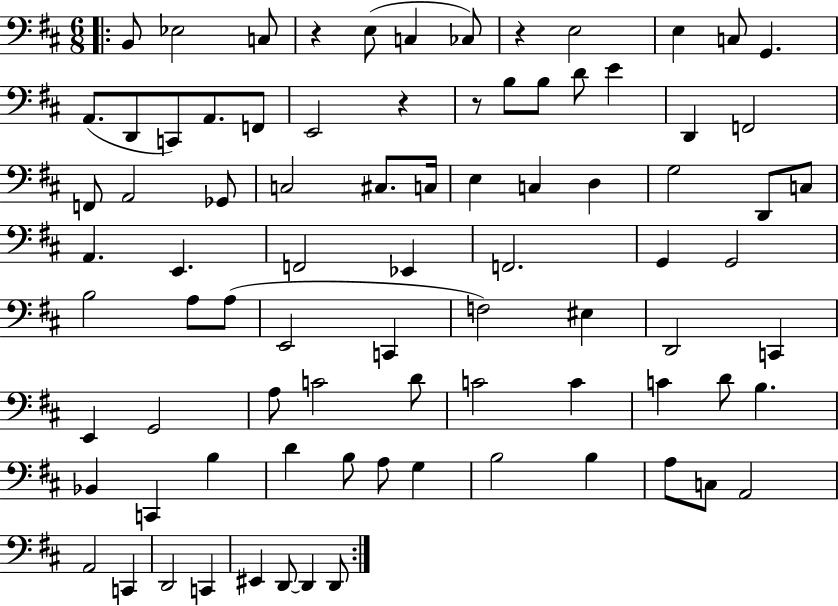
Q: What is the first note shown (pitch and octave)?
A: B2